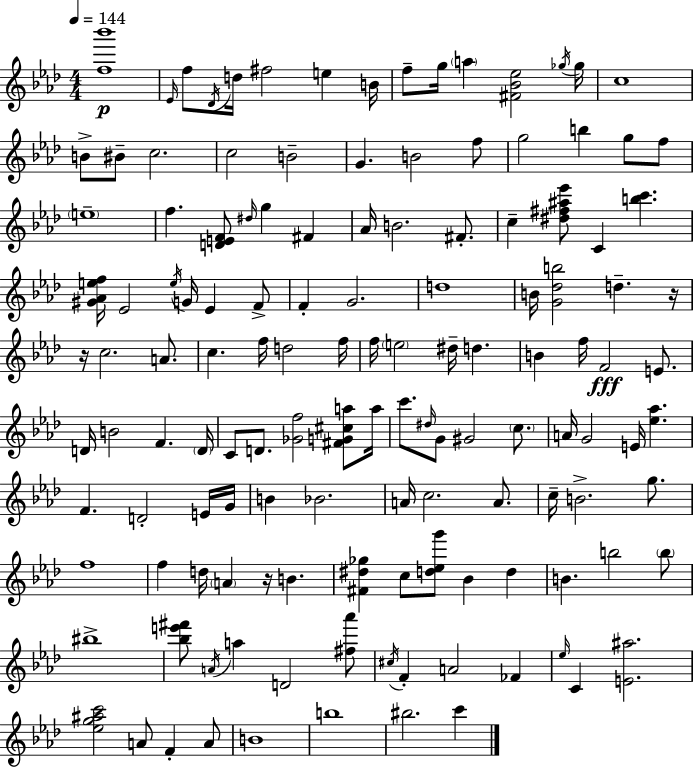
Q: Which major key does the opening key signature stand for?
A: Ab major